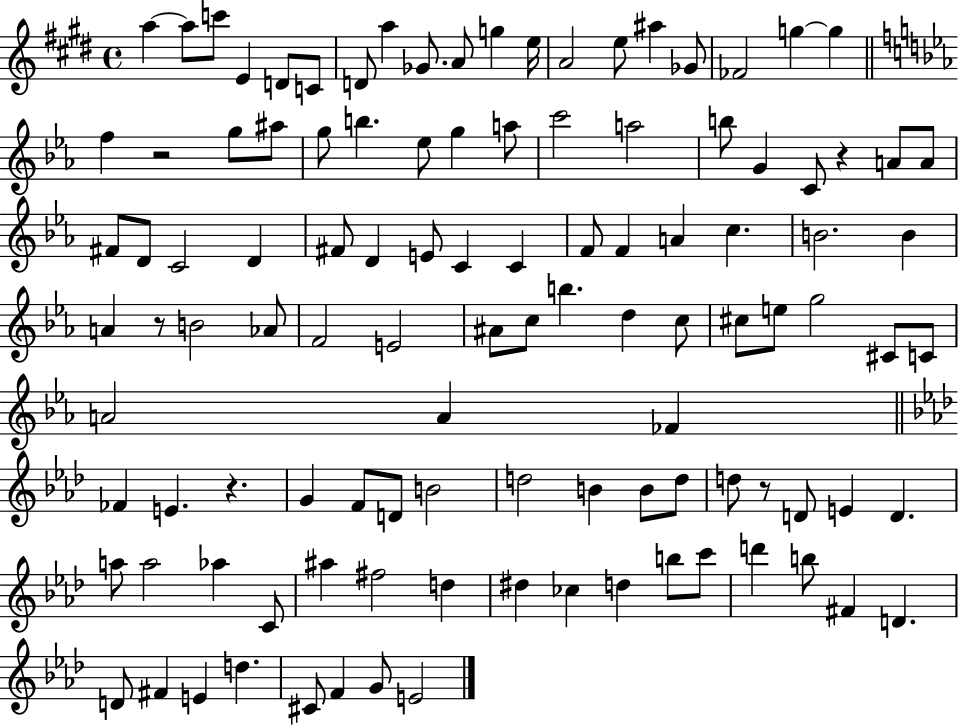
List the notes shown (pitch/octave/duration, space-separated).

A5/q A5/e C6/e E4/q D4/e C4/e D4/e A5/q Gb4/e. A4/e G5/q E5/s A4/h E5/e A#5/q Gb4/e Fb4/h G5/q G5/q F5/q R/h G5/e A#5/e G5/e B5/q. Eb5/e G5/q A5/e C6/h A5/h B5/e G4/q C4/e R/q A4/e A4/e F#4/e D4/e C4/h D4/q F#4/e D4/q E4/e C4/q C4/q F4/e F4/q A4/q C5/q. B4/h. B4/q A4/q R/e B4/h Ab4/e F4/h E4/h A#4/e C5/e B5/q. D5/q C5/e C#5/e E5/e G5/h C#4/e C4/e A4/h A4/q Fb4/q Fb4/q E4/q. R/q. G4/q F4/e D4/e B4/h D5/h B4/q B4/e D5/e D5/e R/e D4/e E4/q D4/q. A5/e A5/h Ab5/q C4/e A#5/q F#5/h D5/q D#5/q Cb5/q D5/q B5/e C6/e D6/q B5/e F#4/q D4/q. D4/e F#4/q E4/q D5/q. C#4/e F4/q G4/e E4/h